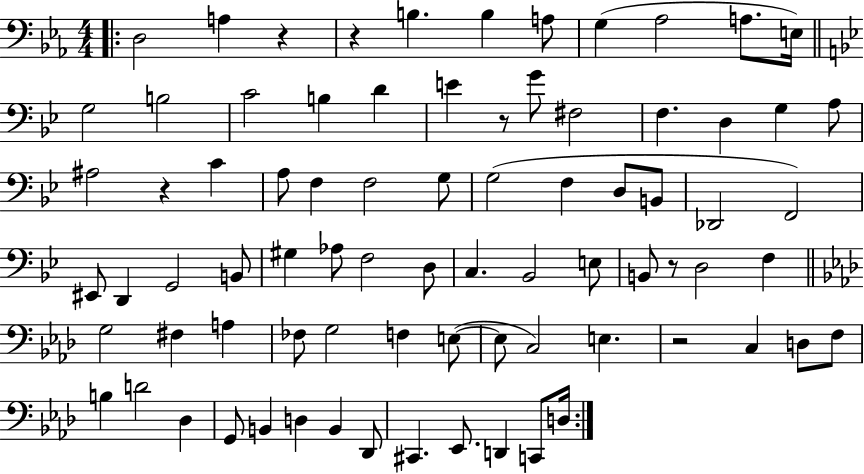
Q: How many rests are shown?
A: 6